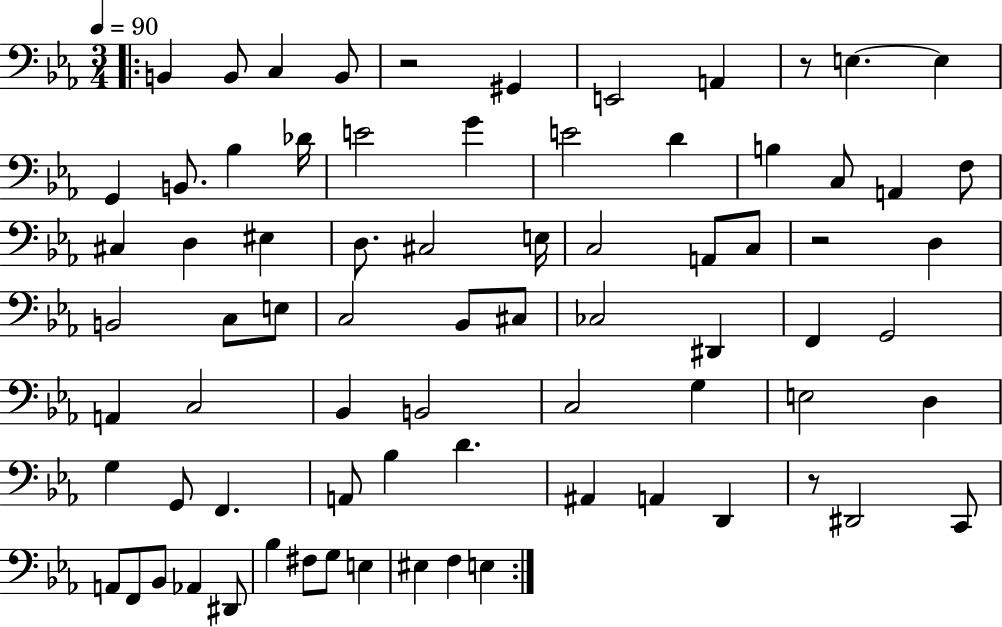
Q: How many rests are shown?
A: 4